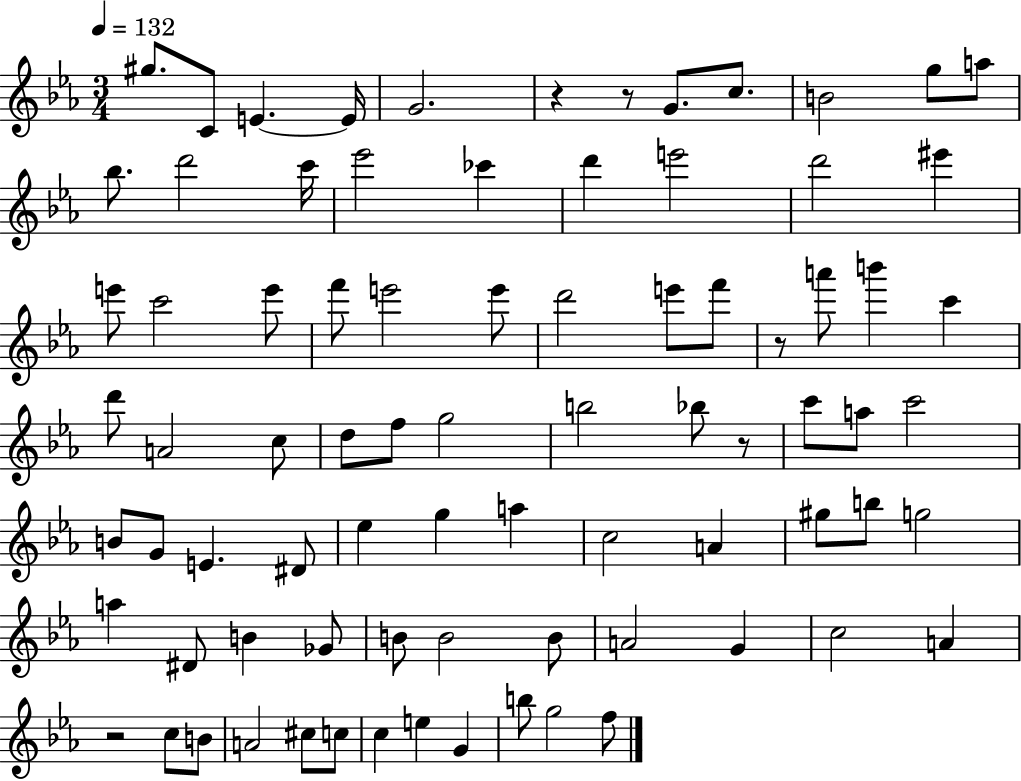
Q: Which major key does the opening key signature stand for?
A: Eb major